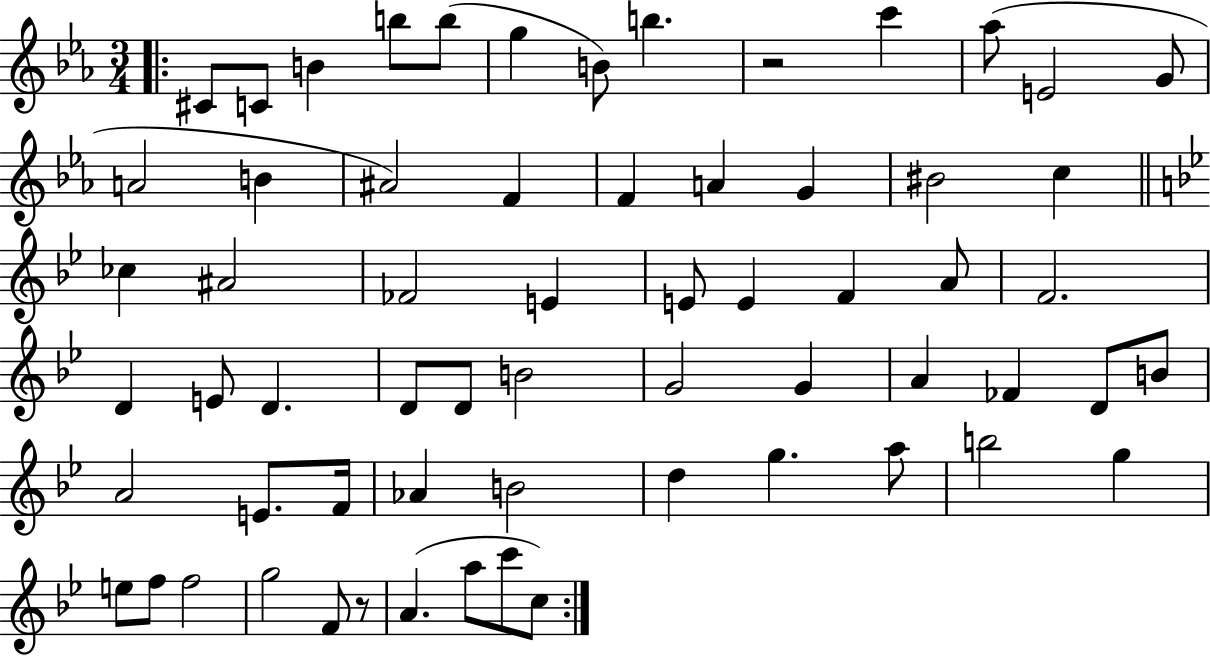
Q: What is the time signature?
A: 3/4